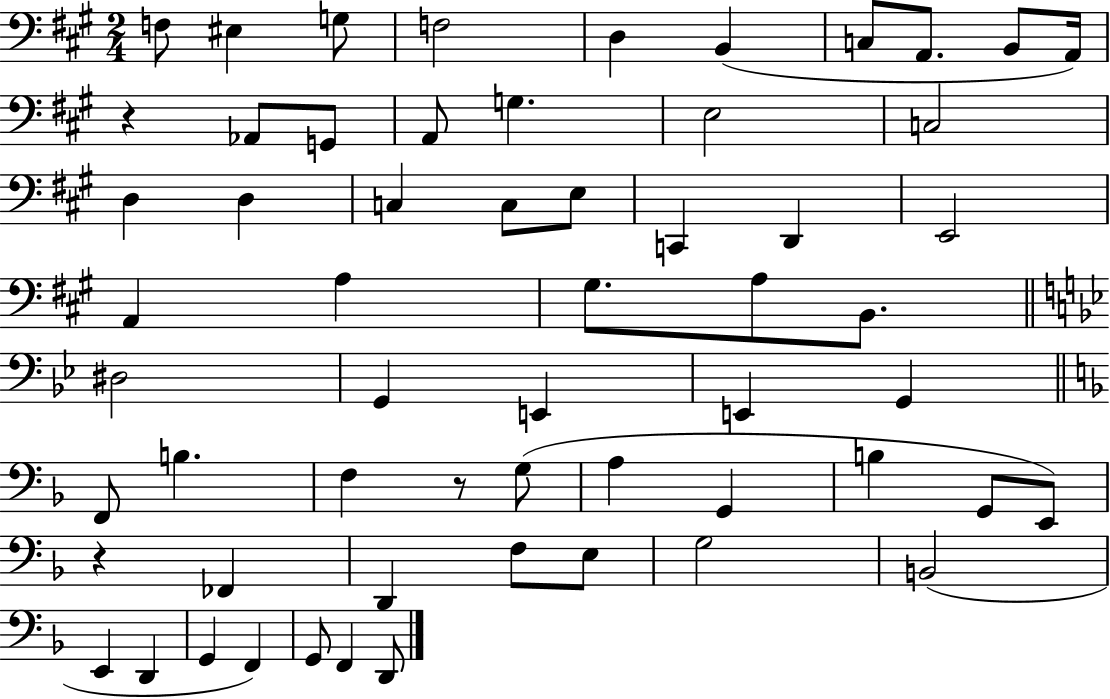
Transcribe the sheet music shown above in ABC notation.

X:1
T:
M:2/4
L:1/8
K:A clef=bass
=F, ^E,2 =G, | =F,4 | D,2 (B,,2 | =C, A,,3/2 B,, A,,/2) |
z2 _A,, =G,, | A,, =G,3 | E,4 | =C,4 |
D,2 D,2 | =C,2 =C, E, | =C,,2 D,,2 | E,,4 |
A,,2 A,2 | G,3/2 A, B,,3/2 ||
K:Bb clef=bass
^D,4 | G,,2 =E,,2 | =E,,2 G,,2 ||
K:F clef=bass
F,, =B,3 | F,2 z (G, | A,2 G,,2 | =B,2 G,, E,,) |
z2 _F,,2 | D,,2 F, E, | G,4 | (=B,,4 |
E,,2 D,,2 | G,,2 F,,2) | G,, F,,2 D,, |]